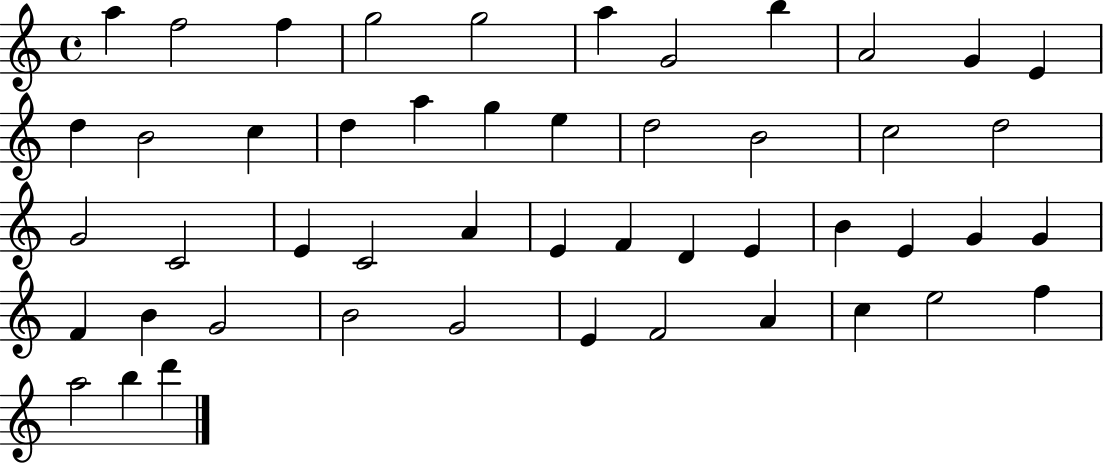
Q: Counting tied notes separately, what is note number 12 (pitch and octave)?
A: D5